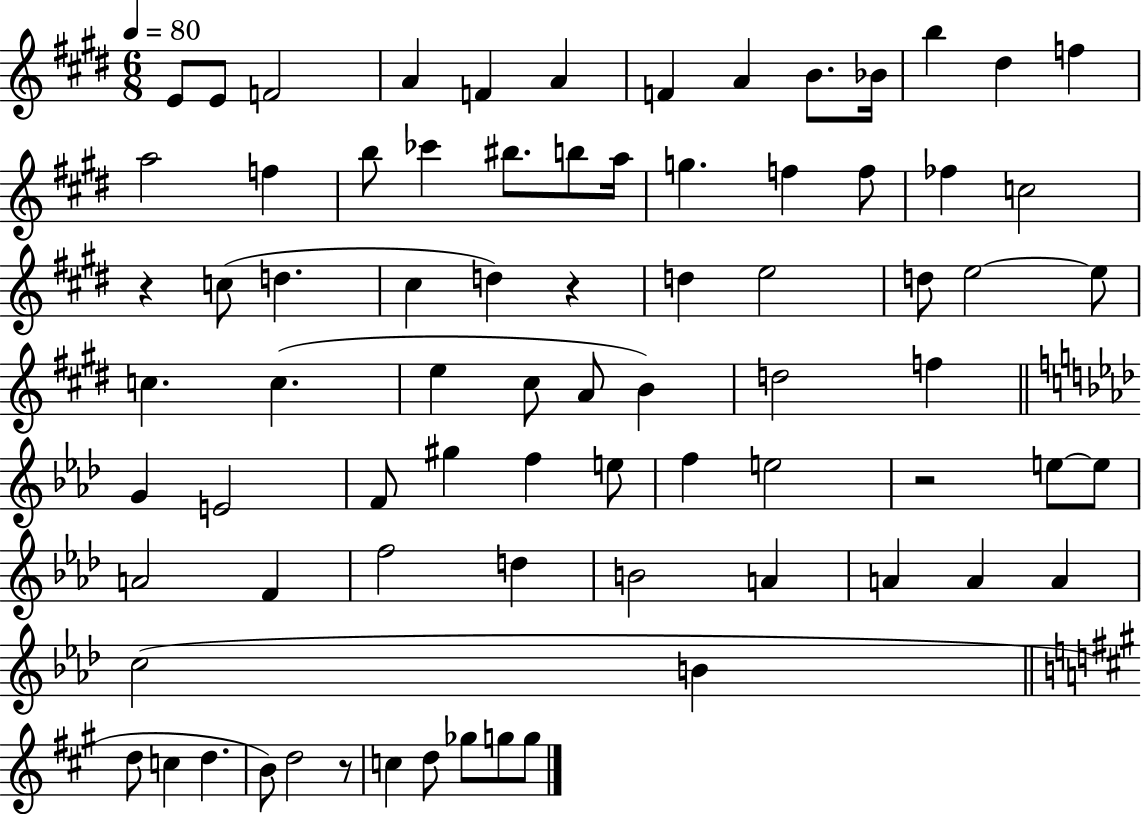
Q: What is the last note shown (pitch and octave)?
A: G5